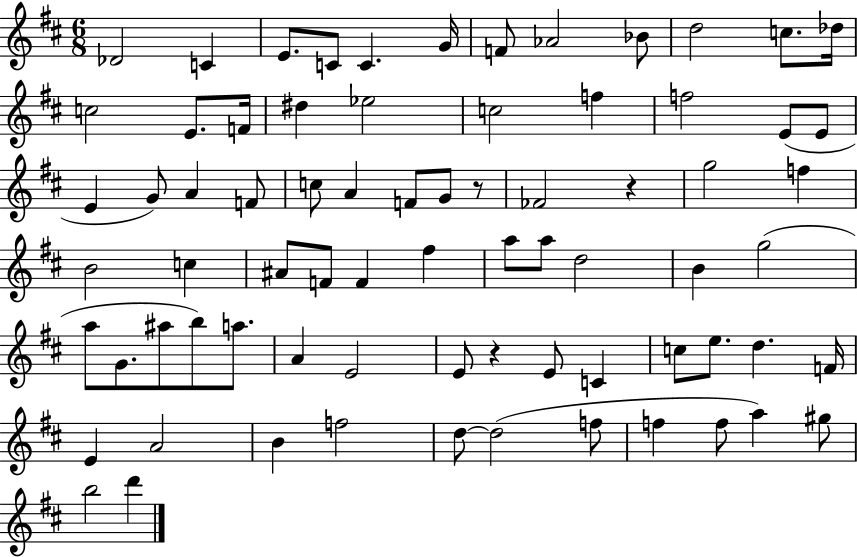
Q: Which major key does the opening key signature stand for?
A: D major